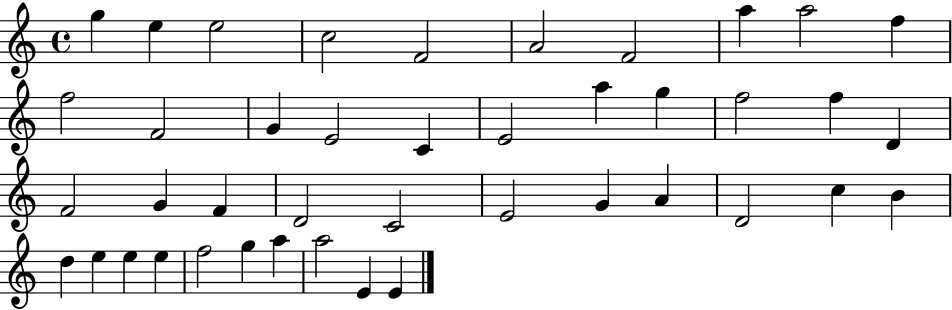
{
  \clef treble
  \time 4/4
  \defaultTimeSignature
  \key c \major
  g''4 e''4 e''2 | c''2 f'2 | a'2 f'2 | a''4 a''2 f''4 | \break f''2 f'2 | g'4 e'2 c'4 | e'2 a''4 g''4 | f''2 f''4 d'4 | \break f'2 g'4 f'4 | d'2 c'2 | e'2 g'4 a'4 | d'2 c''4 b'4 | \break d''4 e''4 e''4 e''4 | f''2 g''4 a''4 | a''2 e'4 e'4 | \bar "|."
}